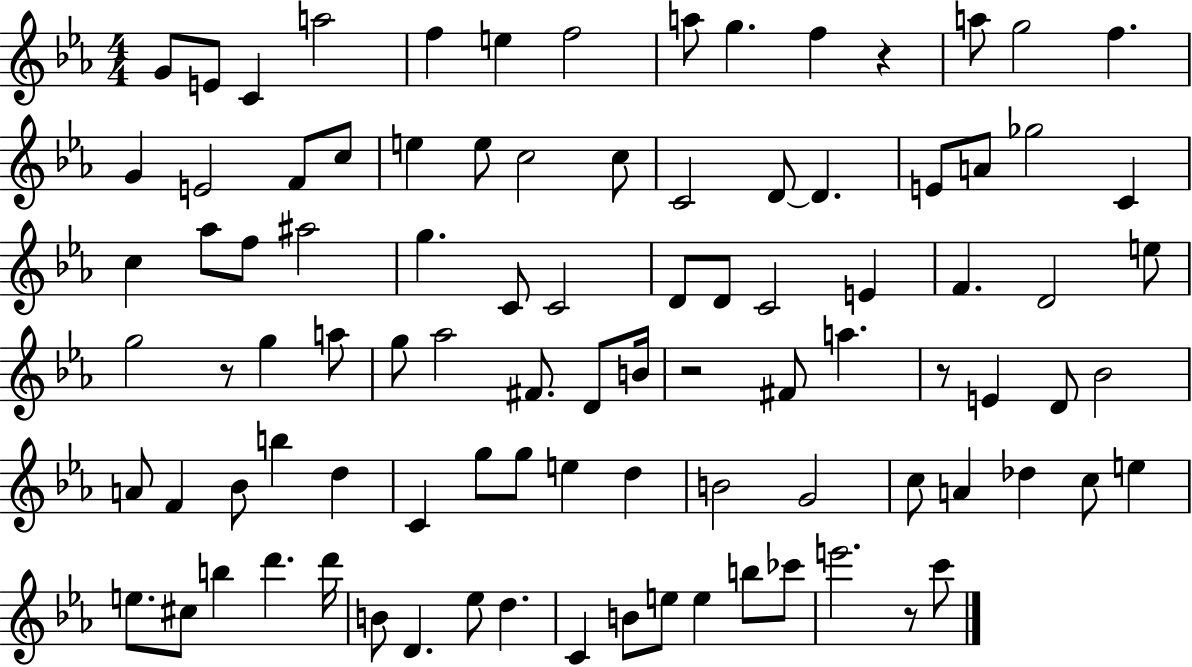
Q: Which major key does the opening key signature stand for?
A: Eb major